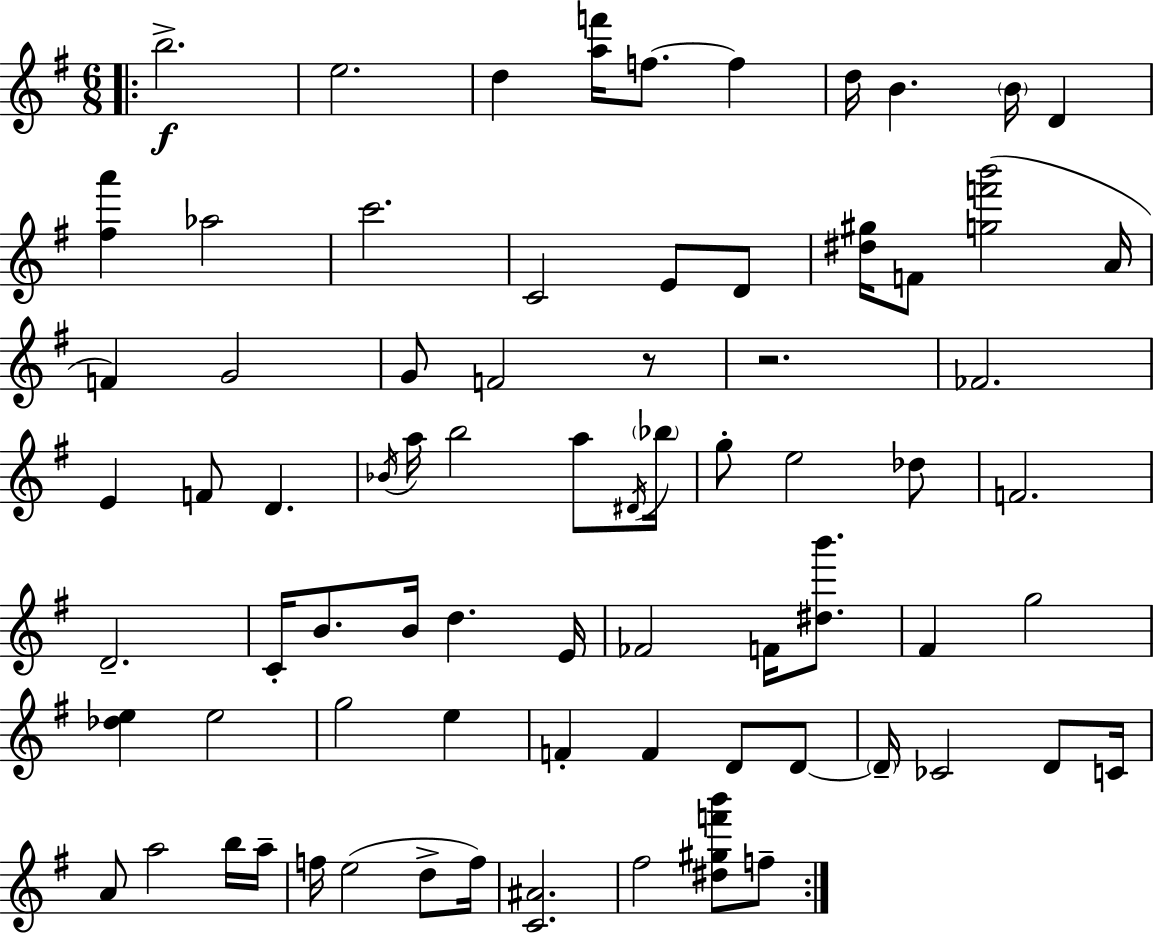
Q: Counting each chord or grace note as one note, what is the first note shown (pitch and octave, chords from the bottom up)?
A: B5